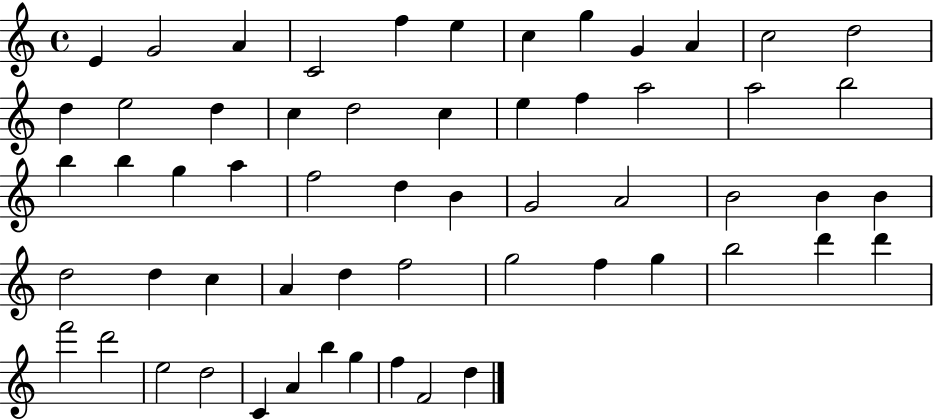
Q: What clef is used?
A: treble